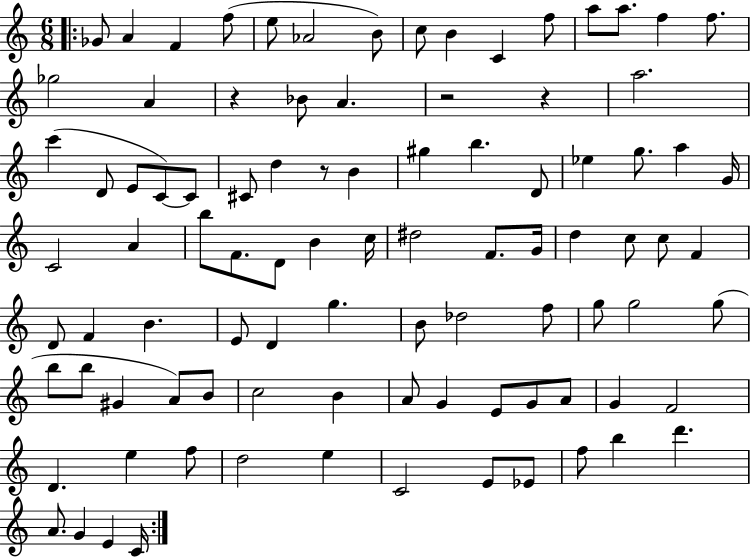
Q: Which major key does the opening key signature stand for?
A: C major